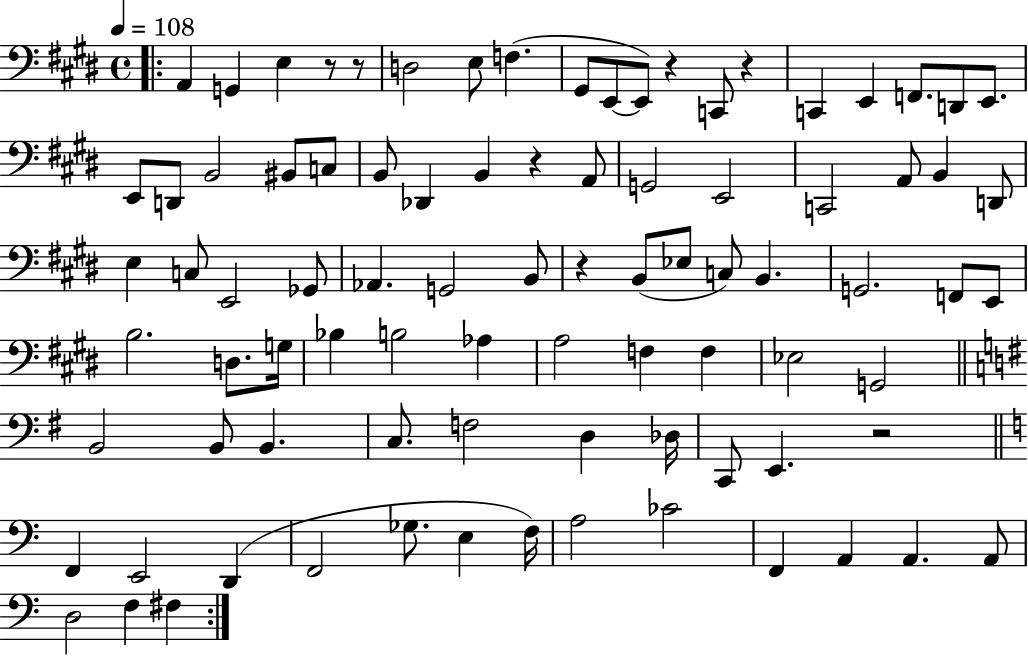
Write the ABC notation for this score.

X:1
T:
M:C
L:1/8
Q:1/4=108
K:E clef=bass
|: A,,2 =G,,2 E,2 z z | =D,4 E, (=F,3 | G,, E,,- E,,) z2 =C,, z2 | =C,,2 E,,2 =F,,3/2 =D,, E,,3/2 |
E,, =D,, B,,4 ^B,, =C, | B,, _D,,2 B,,2 z2 A,, | =G,,4 E,,4 | =C,,4 A,, B,,2 =D,, |
E,2 =C, E,,4 _G,, | _A,,3 =G,,4 B,, | z2 (B,, _E, =C,) B,,3 | =G,,6 =F,, E,, |
B,6 =D,3/2 =G,/2 | _B,2 =B,4 _A,2 | A,4 =F,2 =F,2 | _E,4 =G,,4 ||
K:G clef=bass
B,,4 B,, B,,3 | C,3/2 =F,4 D,2 _D,/2 | C,, E,,3 z4 ||
K:C clef=bass
F,,2 E,,4 (D,,2 | F,,4 _G,3/2 E,2 F,/2) | A,4 _C4 | F,,2 A,,2 A,,3 A,, |
D,4 F,2 ^F,2 :|